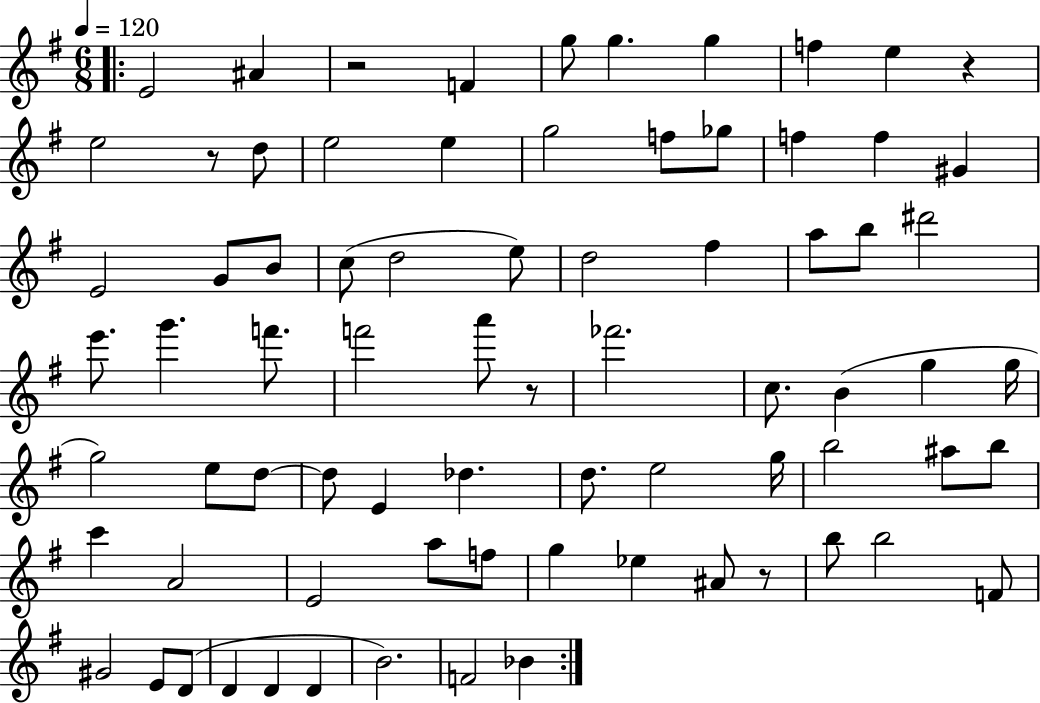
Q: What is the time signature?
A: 6/8